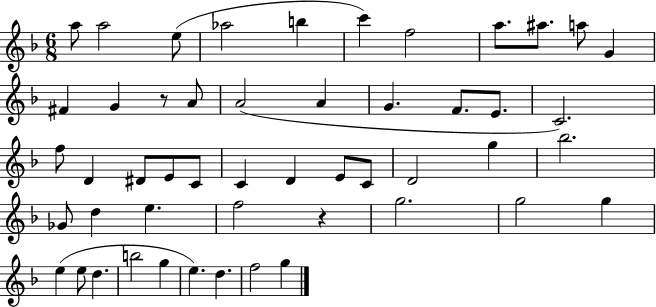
X:1
T:
M:6/8
L:1/8
K:F
a a4 (e | _a4 =b2 | c'2) f4 | a3/2 ^a3/2 =a G2 |
^F2 G2 z A | (A4 A2 | G3 F3/2 E3/2 | C6) |
f D2 ^D E C | C2 D2 E C | D4 g2 | b6 |
_G d2 e3 | f4 z2 | g6 | g4 g2 |
(e2 e d3 | =b4 g2 | e3) d3 | f4 g2 |]